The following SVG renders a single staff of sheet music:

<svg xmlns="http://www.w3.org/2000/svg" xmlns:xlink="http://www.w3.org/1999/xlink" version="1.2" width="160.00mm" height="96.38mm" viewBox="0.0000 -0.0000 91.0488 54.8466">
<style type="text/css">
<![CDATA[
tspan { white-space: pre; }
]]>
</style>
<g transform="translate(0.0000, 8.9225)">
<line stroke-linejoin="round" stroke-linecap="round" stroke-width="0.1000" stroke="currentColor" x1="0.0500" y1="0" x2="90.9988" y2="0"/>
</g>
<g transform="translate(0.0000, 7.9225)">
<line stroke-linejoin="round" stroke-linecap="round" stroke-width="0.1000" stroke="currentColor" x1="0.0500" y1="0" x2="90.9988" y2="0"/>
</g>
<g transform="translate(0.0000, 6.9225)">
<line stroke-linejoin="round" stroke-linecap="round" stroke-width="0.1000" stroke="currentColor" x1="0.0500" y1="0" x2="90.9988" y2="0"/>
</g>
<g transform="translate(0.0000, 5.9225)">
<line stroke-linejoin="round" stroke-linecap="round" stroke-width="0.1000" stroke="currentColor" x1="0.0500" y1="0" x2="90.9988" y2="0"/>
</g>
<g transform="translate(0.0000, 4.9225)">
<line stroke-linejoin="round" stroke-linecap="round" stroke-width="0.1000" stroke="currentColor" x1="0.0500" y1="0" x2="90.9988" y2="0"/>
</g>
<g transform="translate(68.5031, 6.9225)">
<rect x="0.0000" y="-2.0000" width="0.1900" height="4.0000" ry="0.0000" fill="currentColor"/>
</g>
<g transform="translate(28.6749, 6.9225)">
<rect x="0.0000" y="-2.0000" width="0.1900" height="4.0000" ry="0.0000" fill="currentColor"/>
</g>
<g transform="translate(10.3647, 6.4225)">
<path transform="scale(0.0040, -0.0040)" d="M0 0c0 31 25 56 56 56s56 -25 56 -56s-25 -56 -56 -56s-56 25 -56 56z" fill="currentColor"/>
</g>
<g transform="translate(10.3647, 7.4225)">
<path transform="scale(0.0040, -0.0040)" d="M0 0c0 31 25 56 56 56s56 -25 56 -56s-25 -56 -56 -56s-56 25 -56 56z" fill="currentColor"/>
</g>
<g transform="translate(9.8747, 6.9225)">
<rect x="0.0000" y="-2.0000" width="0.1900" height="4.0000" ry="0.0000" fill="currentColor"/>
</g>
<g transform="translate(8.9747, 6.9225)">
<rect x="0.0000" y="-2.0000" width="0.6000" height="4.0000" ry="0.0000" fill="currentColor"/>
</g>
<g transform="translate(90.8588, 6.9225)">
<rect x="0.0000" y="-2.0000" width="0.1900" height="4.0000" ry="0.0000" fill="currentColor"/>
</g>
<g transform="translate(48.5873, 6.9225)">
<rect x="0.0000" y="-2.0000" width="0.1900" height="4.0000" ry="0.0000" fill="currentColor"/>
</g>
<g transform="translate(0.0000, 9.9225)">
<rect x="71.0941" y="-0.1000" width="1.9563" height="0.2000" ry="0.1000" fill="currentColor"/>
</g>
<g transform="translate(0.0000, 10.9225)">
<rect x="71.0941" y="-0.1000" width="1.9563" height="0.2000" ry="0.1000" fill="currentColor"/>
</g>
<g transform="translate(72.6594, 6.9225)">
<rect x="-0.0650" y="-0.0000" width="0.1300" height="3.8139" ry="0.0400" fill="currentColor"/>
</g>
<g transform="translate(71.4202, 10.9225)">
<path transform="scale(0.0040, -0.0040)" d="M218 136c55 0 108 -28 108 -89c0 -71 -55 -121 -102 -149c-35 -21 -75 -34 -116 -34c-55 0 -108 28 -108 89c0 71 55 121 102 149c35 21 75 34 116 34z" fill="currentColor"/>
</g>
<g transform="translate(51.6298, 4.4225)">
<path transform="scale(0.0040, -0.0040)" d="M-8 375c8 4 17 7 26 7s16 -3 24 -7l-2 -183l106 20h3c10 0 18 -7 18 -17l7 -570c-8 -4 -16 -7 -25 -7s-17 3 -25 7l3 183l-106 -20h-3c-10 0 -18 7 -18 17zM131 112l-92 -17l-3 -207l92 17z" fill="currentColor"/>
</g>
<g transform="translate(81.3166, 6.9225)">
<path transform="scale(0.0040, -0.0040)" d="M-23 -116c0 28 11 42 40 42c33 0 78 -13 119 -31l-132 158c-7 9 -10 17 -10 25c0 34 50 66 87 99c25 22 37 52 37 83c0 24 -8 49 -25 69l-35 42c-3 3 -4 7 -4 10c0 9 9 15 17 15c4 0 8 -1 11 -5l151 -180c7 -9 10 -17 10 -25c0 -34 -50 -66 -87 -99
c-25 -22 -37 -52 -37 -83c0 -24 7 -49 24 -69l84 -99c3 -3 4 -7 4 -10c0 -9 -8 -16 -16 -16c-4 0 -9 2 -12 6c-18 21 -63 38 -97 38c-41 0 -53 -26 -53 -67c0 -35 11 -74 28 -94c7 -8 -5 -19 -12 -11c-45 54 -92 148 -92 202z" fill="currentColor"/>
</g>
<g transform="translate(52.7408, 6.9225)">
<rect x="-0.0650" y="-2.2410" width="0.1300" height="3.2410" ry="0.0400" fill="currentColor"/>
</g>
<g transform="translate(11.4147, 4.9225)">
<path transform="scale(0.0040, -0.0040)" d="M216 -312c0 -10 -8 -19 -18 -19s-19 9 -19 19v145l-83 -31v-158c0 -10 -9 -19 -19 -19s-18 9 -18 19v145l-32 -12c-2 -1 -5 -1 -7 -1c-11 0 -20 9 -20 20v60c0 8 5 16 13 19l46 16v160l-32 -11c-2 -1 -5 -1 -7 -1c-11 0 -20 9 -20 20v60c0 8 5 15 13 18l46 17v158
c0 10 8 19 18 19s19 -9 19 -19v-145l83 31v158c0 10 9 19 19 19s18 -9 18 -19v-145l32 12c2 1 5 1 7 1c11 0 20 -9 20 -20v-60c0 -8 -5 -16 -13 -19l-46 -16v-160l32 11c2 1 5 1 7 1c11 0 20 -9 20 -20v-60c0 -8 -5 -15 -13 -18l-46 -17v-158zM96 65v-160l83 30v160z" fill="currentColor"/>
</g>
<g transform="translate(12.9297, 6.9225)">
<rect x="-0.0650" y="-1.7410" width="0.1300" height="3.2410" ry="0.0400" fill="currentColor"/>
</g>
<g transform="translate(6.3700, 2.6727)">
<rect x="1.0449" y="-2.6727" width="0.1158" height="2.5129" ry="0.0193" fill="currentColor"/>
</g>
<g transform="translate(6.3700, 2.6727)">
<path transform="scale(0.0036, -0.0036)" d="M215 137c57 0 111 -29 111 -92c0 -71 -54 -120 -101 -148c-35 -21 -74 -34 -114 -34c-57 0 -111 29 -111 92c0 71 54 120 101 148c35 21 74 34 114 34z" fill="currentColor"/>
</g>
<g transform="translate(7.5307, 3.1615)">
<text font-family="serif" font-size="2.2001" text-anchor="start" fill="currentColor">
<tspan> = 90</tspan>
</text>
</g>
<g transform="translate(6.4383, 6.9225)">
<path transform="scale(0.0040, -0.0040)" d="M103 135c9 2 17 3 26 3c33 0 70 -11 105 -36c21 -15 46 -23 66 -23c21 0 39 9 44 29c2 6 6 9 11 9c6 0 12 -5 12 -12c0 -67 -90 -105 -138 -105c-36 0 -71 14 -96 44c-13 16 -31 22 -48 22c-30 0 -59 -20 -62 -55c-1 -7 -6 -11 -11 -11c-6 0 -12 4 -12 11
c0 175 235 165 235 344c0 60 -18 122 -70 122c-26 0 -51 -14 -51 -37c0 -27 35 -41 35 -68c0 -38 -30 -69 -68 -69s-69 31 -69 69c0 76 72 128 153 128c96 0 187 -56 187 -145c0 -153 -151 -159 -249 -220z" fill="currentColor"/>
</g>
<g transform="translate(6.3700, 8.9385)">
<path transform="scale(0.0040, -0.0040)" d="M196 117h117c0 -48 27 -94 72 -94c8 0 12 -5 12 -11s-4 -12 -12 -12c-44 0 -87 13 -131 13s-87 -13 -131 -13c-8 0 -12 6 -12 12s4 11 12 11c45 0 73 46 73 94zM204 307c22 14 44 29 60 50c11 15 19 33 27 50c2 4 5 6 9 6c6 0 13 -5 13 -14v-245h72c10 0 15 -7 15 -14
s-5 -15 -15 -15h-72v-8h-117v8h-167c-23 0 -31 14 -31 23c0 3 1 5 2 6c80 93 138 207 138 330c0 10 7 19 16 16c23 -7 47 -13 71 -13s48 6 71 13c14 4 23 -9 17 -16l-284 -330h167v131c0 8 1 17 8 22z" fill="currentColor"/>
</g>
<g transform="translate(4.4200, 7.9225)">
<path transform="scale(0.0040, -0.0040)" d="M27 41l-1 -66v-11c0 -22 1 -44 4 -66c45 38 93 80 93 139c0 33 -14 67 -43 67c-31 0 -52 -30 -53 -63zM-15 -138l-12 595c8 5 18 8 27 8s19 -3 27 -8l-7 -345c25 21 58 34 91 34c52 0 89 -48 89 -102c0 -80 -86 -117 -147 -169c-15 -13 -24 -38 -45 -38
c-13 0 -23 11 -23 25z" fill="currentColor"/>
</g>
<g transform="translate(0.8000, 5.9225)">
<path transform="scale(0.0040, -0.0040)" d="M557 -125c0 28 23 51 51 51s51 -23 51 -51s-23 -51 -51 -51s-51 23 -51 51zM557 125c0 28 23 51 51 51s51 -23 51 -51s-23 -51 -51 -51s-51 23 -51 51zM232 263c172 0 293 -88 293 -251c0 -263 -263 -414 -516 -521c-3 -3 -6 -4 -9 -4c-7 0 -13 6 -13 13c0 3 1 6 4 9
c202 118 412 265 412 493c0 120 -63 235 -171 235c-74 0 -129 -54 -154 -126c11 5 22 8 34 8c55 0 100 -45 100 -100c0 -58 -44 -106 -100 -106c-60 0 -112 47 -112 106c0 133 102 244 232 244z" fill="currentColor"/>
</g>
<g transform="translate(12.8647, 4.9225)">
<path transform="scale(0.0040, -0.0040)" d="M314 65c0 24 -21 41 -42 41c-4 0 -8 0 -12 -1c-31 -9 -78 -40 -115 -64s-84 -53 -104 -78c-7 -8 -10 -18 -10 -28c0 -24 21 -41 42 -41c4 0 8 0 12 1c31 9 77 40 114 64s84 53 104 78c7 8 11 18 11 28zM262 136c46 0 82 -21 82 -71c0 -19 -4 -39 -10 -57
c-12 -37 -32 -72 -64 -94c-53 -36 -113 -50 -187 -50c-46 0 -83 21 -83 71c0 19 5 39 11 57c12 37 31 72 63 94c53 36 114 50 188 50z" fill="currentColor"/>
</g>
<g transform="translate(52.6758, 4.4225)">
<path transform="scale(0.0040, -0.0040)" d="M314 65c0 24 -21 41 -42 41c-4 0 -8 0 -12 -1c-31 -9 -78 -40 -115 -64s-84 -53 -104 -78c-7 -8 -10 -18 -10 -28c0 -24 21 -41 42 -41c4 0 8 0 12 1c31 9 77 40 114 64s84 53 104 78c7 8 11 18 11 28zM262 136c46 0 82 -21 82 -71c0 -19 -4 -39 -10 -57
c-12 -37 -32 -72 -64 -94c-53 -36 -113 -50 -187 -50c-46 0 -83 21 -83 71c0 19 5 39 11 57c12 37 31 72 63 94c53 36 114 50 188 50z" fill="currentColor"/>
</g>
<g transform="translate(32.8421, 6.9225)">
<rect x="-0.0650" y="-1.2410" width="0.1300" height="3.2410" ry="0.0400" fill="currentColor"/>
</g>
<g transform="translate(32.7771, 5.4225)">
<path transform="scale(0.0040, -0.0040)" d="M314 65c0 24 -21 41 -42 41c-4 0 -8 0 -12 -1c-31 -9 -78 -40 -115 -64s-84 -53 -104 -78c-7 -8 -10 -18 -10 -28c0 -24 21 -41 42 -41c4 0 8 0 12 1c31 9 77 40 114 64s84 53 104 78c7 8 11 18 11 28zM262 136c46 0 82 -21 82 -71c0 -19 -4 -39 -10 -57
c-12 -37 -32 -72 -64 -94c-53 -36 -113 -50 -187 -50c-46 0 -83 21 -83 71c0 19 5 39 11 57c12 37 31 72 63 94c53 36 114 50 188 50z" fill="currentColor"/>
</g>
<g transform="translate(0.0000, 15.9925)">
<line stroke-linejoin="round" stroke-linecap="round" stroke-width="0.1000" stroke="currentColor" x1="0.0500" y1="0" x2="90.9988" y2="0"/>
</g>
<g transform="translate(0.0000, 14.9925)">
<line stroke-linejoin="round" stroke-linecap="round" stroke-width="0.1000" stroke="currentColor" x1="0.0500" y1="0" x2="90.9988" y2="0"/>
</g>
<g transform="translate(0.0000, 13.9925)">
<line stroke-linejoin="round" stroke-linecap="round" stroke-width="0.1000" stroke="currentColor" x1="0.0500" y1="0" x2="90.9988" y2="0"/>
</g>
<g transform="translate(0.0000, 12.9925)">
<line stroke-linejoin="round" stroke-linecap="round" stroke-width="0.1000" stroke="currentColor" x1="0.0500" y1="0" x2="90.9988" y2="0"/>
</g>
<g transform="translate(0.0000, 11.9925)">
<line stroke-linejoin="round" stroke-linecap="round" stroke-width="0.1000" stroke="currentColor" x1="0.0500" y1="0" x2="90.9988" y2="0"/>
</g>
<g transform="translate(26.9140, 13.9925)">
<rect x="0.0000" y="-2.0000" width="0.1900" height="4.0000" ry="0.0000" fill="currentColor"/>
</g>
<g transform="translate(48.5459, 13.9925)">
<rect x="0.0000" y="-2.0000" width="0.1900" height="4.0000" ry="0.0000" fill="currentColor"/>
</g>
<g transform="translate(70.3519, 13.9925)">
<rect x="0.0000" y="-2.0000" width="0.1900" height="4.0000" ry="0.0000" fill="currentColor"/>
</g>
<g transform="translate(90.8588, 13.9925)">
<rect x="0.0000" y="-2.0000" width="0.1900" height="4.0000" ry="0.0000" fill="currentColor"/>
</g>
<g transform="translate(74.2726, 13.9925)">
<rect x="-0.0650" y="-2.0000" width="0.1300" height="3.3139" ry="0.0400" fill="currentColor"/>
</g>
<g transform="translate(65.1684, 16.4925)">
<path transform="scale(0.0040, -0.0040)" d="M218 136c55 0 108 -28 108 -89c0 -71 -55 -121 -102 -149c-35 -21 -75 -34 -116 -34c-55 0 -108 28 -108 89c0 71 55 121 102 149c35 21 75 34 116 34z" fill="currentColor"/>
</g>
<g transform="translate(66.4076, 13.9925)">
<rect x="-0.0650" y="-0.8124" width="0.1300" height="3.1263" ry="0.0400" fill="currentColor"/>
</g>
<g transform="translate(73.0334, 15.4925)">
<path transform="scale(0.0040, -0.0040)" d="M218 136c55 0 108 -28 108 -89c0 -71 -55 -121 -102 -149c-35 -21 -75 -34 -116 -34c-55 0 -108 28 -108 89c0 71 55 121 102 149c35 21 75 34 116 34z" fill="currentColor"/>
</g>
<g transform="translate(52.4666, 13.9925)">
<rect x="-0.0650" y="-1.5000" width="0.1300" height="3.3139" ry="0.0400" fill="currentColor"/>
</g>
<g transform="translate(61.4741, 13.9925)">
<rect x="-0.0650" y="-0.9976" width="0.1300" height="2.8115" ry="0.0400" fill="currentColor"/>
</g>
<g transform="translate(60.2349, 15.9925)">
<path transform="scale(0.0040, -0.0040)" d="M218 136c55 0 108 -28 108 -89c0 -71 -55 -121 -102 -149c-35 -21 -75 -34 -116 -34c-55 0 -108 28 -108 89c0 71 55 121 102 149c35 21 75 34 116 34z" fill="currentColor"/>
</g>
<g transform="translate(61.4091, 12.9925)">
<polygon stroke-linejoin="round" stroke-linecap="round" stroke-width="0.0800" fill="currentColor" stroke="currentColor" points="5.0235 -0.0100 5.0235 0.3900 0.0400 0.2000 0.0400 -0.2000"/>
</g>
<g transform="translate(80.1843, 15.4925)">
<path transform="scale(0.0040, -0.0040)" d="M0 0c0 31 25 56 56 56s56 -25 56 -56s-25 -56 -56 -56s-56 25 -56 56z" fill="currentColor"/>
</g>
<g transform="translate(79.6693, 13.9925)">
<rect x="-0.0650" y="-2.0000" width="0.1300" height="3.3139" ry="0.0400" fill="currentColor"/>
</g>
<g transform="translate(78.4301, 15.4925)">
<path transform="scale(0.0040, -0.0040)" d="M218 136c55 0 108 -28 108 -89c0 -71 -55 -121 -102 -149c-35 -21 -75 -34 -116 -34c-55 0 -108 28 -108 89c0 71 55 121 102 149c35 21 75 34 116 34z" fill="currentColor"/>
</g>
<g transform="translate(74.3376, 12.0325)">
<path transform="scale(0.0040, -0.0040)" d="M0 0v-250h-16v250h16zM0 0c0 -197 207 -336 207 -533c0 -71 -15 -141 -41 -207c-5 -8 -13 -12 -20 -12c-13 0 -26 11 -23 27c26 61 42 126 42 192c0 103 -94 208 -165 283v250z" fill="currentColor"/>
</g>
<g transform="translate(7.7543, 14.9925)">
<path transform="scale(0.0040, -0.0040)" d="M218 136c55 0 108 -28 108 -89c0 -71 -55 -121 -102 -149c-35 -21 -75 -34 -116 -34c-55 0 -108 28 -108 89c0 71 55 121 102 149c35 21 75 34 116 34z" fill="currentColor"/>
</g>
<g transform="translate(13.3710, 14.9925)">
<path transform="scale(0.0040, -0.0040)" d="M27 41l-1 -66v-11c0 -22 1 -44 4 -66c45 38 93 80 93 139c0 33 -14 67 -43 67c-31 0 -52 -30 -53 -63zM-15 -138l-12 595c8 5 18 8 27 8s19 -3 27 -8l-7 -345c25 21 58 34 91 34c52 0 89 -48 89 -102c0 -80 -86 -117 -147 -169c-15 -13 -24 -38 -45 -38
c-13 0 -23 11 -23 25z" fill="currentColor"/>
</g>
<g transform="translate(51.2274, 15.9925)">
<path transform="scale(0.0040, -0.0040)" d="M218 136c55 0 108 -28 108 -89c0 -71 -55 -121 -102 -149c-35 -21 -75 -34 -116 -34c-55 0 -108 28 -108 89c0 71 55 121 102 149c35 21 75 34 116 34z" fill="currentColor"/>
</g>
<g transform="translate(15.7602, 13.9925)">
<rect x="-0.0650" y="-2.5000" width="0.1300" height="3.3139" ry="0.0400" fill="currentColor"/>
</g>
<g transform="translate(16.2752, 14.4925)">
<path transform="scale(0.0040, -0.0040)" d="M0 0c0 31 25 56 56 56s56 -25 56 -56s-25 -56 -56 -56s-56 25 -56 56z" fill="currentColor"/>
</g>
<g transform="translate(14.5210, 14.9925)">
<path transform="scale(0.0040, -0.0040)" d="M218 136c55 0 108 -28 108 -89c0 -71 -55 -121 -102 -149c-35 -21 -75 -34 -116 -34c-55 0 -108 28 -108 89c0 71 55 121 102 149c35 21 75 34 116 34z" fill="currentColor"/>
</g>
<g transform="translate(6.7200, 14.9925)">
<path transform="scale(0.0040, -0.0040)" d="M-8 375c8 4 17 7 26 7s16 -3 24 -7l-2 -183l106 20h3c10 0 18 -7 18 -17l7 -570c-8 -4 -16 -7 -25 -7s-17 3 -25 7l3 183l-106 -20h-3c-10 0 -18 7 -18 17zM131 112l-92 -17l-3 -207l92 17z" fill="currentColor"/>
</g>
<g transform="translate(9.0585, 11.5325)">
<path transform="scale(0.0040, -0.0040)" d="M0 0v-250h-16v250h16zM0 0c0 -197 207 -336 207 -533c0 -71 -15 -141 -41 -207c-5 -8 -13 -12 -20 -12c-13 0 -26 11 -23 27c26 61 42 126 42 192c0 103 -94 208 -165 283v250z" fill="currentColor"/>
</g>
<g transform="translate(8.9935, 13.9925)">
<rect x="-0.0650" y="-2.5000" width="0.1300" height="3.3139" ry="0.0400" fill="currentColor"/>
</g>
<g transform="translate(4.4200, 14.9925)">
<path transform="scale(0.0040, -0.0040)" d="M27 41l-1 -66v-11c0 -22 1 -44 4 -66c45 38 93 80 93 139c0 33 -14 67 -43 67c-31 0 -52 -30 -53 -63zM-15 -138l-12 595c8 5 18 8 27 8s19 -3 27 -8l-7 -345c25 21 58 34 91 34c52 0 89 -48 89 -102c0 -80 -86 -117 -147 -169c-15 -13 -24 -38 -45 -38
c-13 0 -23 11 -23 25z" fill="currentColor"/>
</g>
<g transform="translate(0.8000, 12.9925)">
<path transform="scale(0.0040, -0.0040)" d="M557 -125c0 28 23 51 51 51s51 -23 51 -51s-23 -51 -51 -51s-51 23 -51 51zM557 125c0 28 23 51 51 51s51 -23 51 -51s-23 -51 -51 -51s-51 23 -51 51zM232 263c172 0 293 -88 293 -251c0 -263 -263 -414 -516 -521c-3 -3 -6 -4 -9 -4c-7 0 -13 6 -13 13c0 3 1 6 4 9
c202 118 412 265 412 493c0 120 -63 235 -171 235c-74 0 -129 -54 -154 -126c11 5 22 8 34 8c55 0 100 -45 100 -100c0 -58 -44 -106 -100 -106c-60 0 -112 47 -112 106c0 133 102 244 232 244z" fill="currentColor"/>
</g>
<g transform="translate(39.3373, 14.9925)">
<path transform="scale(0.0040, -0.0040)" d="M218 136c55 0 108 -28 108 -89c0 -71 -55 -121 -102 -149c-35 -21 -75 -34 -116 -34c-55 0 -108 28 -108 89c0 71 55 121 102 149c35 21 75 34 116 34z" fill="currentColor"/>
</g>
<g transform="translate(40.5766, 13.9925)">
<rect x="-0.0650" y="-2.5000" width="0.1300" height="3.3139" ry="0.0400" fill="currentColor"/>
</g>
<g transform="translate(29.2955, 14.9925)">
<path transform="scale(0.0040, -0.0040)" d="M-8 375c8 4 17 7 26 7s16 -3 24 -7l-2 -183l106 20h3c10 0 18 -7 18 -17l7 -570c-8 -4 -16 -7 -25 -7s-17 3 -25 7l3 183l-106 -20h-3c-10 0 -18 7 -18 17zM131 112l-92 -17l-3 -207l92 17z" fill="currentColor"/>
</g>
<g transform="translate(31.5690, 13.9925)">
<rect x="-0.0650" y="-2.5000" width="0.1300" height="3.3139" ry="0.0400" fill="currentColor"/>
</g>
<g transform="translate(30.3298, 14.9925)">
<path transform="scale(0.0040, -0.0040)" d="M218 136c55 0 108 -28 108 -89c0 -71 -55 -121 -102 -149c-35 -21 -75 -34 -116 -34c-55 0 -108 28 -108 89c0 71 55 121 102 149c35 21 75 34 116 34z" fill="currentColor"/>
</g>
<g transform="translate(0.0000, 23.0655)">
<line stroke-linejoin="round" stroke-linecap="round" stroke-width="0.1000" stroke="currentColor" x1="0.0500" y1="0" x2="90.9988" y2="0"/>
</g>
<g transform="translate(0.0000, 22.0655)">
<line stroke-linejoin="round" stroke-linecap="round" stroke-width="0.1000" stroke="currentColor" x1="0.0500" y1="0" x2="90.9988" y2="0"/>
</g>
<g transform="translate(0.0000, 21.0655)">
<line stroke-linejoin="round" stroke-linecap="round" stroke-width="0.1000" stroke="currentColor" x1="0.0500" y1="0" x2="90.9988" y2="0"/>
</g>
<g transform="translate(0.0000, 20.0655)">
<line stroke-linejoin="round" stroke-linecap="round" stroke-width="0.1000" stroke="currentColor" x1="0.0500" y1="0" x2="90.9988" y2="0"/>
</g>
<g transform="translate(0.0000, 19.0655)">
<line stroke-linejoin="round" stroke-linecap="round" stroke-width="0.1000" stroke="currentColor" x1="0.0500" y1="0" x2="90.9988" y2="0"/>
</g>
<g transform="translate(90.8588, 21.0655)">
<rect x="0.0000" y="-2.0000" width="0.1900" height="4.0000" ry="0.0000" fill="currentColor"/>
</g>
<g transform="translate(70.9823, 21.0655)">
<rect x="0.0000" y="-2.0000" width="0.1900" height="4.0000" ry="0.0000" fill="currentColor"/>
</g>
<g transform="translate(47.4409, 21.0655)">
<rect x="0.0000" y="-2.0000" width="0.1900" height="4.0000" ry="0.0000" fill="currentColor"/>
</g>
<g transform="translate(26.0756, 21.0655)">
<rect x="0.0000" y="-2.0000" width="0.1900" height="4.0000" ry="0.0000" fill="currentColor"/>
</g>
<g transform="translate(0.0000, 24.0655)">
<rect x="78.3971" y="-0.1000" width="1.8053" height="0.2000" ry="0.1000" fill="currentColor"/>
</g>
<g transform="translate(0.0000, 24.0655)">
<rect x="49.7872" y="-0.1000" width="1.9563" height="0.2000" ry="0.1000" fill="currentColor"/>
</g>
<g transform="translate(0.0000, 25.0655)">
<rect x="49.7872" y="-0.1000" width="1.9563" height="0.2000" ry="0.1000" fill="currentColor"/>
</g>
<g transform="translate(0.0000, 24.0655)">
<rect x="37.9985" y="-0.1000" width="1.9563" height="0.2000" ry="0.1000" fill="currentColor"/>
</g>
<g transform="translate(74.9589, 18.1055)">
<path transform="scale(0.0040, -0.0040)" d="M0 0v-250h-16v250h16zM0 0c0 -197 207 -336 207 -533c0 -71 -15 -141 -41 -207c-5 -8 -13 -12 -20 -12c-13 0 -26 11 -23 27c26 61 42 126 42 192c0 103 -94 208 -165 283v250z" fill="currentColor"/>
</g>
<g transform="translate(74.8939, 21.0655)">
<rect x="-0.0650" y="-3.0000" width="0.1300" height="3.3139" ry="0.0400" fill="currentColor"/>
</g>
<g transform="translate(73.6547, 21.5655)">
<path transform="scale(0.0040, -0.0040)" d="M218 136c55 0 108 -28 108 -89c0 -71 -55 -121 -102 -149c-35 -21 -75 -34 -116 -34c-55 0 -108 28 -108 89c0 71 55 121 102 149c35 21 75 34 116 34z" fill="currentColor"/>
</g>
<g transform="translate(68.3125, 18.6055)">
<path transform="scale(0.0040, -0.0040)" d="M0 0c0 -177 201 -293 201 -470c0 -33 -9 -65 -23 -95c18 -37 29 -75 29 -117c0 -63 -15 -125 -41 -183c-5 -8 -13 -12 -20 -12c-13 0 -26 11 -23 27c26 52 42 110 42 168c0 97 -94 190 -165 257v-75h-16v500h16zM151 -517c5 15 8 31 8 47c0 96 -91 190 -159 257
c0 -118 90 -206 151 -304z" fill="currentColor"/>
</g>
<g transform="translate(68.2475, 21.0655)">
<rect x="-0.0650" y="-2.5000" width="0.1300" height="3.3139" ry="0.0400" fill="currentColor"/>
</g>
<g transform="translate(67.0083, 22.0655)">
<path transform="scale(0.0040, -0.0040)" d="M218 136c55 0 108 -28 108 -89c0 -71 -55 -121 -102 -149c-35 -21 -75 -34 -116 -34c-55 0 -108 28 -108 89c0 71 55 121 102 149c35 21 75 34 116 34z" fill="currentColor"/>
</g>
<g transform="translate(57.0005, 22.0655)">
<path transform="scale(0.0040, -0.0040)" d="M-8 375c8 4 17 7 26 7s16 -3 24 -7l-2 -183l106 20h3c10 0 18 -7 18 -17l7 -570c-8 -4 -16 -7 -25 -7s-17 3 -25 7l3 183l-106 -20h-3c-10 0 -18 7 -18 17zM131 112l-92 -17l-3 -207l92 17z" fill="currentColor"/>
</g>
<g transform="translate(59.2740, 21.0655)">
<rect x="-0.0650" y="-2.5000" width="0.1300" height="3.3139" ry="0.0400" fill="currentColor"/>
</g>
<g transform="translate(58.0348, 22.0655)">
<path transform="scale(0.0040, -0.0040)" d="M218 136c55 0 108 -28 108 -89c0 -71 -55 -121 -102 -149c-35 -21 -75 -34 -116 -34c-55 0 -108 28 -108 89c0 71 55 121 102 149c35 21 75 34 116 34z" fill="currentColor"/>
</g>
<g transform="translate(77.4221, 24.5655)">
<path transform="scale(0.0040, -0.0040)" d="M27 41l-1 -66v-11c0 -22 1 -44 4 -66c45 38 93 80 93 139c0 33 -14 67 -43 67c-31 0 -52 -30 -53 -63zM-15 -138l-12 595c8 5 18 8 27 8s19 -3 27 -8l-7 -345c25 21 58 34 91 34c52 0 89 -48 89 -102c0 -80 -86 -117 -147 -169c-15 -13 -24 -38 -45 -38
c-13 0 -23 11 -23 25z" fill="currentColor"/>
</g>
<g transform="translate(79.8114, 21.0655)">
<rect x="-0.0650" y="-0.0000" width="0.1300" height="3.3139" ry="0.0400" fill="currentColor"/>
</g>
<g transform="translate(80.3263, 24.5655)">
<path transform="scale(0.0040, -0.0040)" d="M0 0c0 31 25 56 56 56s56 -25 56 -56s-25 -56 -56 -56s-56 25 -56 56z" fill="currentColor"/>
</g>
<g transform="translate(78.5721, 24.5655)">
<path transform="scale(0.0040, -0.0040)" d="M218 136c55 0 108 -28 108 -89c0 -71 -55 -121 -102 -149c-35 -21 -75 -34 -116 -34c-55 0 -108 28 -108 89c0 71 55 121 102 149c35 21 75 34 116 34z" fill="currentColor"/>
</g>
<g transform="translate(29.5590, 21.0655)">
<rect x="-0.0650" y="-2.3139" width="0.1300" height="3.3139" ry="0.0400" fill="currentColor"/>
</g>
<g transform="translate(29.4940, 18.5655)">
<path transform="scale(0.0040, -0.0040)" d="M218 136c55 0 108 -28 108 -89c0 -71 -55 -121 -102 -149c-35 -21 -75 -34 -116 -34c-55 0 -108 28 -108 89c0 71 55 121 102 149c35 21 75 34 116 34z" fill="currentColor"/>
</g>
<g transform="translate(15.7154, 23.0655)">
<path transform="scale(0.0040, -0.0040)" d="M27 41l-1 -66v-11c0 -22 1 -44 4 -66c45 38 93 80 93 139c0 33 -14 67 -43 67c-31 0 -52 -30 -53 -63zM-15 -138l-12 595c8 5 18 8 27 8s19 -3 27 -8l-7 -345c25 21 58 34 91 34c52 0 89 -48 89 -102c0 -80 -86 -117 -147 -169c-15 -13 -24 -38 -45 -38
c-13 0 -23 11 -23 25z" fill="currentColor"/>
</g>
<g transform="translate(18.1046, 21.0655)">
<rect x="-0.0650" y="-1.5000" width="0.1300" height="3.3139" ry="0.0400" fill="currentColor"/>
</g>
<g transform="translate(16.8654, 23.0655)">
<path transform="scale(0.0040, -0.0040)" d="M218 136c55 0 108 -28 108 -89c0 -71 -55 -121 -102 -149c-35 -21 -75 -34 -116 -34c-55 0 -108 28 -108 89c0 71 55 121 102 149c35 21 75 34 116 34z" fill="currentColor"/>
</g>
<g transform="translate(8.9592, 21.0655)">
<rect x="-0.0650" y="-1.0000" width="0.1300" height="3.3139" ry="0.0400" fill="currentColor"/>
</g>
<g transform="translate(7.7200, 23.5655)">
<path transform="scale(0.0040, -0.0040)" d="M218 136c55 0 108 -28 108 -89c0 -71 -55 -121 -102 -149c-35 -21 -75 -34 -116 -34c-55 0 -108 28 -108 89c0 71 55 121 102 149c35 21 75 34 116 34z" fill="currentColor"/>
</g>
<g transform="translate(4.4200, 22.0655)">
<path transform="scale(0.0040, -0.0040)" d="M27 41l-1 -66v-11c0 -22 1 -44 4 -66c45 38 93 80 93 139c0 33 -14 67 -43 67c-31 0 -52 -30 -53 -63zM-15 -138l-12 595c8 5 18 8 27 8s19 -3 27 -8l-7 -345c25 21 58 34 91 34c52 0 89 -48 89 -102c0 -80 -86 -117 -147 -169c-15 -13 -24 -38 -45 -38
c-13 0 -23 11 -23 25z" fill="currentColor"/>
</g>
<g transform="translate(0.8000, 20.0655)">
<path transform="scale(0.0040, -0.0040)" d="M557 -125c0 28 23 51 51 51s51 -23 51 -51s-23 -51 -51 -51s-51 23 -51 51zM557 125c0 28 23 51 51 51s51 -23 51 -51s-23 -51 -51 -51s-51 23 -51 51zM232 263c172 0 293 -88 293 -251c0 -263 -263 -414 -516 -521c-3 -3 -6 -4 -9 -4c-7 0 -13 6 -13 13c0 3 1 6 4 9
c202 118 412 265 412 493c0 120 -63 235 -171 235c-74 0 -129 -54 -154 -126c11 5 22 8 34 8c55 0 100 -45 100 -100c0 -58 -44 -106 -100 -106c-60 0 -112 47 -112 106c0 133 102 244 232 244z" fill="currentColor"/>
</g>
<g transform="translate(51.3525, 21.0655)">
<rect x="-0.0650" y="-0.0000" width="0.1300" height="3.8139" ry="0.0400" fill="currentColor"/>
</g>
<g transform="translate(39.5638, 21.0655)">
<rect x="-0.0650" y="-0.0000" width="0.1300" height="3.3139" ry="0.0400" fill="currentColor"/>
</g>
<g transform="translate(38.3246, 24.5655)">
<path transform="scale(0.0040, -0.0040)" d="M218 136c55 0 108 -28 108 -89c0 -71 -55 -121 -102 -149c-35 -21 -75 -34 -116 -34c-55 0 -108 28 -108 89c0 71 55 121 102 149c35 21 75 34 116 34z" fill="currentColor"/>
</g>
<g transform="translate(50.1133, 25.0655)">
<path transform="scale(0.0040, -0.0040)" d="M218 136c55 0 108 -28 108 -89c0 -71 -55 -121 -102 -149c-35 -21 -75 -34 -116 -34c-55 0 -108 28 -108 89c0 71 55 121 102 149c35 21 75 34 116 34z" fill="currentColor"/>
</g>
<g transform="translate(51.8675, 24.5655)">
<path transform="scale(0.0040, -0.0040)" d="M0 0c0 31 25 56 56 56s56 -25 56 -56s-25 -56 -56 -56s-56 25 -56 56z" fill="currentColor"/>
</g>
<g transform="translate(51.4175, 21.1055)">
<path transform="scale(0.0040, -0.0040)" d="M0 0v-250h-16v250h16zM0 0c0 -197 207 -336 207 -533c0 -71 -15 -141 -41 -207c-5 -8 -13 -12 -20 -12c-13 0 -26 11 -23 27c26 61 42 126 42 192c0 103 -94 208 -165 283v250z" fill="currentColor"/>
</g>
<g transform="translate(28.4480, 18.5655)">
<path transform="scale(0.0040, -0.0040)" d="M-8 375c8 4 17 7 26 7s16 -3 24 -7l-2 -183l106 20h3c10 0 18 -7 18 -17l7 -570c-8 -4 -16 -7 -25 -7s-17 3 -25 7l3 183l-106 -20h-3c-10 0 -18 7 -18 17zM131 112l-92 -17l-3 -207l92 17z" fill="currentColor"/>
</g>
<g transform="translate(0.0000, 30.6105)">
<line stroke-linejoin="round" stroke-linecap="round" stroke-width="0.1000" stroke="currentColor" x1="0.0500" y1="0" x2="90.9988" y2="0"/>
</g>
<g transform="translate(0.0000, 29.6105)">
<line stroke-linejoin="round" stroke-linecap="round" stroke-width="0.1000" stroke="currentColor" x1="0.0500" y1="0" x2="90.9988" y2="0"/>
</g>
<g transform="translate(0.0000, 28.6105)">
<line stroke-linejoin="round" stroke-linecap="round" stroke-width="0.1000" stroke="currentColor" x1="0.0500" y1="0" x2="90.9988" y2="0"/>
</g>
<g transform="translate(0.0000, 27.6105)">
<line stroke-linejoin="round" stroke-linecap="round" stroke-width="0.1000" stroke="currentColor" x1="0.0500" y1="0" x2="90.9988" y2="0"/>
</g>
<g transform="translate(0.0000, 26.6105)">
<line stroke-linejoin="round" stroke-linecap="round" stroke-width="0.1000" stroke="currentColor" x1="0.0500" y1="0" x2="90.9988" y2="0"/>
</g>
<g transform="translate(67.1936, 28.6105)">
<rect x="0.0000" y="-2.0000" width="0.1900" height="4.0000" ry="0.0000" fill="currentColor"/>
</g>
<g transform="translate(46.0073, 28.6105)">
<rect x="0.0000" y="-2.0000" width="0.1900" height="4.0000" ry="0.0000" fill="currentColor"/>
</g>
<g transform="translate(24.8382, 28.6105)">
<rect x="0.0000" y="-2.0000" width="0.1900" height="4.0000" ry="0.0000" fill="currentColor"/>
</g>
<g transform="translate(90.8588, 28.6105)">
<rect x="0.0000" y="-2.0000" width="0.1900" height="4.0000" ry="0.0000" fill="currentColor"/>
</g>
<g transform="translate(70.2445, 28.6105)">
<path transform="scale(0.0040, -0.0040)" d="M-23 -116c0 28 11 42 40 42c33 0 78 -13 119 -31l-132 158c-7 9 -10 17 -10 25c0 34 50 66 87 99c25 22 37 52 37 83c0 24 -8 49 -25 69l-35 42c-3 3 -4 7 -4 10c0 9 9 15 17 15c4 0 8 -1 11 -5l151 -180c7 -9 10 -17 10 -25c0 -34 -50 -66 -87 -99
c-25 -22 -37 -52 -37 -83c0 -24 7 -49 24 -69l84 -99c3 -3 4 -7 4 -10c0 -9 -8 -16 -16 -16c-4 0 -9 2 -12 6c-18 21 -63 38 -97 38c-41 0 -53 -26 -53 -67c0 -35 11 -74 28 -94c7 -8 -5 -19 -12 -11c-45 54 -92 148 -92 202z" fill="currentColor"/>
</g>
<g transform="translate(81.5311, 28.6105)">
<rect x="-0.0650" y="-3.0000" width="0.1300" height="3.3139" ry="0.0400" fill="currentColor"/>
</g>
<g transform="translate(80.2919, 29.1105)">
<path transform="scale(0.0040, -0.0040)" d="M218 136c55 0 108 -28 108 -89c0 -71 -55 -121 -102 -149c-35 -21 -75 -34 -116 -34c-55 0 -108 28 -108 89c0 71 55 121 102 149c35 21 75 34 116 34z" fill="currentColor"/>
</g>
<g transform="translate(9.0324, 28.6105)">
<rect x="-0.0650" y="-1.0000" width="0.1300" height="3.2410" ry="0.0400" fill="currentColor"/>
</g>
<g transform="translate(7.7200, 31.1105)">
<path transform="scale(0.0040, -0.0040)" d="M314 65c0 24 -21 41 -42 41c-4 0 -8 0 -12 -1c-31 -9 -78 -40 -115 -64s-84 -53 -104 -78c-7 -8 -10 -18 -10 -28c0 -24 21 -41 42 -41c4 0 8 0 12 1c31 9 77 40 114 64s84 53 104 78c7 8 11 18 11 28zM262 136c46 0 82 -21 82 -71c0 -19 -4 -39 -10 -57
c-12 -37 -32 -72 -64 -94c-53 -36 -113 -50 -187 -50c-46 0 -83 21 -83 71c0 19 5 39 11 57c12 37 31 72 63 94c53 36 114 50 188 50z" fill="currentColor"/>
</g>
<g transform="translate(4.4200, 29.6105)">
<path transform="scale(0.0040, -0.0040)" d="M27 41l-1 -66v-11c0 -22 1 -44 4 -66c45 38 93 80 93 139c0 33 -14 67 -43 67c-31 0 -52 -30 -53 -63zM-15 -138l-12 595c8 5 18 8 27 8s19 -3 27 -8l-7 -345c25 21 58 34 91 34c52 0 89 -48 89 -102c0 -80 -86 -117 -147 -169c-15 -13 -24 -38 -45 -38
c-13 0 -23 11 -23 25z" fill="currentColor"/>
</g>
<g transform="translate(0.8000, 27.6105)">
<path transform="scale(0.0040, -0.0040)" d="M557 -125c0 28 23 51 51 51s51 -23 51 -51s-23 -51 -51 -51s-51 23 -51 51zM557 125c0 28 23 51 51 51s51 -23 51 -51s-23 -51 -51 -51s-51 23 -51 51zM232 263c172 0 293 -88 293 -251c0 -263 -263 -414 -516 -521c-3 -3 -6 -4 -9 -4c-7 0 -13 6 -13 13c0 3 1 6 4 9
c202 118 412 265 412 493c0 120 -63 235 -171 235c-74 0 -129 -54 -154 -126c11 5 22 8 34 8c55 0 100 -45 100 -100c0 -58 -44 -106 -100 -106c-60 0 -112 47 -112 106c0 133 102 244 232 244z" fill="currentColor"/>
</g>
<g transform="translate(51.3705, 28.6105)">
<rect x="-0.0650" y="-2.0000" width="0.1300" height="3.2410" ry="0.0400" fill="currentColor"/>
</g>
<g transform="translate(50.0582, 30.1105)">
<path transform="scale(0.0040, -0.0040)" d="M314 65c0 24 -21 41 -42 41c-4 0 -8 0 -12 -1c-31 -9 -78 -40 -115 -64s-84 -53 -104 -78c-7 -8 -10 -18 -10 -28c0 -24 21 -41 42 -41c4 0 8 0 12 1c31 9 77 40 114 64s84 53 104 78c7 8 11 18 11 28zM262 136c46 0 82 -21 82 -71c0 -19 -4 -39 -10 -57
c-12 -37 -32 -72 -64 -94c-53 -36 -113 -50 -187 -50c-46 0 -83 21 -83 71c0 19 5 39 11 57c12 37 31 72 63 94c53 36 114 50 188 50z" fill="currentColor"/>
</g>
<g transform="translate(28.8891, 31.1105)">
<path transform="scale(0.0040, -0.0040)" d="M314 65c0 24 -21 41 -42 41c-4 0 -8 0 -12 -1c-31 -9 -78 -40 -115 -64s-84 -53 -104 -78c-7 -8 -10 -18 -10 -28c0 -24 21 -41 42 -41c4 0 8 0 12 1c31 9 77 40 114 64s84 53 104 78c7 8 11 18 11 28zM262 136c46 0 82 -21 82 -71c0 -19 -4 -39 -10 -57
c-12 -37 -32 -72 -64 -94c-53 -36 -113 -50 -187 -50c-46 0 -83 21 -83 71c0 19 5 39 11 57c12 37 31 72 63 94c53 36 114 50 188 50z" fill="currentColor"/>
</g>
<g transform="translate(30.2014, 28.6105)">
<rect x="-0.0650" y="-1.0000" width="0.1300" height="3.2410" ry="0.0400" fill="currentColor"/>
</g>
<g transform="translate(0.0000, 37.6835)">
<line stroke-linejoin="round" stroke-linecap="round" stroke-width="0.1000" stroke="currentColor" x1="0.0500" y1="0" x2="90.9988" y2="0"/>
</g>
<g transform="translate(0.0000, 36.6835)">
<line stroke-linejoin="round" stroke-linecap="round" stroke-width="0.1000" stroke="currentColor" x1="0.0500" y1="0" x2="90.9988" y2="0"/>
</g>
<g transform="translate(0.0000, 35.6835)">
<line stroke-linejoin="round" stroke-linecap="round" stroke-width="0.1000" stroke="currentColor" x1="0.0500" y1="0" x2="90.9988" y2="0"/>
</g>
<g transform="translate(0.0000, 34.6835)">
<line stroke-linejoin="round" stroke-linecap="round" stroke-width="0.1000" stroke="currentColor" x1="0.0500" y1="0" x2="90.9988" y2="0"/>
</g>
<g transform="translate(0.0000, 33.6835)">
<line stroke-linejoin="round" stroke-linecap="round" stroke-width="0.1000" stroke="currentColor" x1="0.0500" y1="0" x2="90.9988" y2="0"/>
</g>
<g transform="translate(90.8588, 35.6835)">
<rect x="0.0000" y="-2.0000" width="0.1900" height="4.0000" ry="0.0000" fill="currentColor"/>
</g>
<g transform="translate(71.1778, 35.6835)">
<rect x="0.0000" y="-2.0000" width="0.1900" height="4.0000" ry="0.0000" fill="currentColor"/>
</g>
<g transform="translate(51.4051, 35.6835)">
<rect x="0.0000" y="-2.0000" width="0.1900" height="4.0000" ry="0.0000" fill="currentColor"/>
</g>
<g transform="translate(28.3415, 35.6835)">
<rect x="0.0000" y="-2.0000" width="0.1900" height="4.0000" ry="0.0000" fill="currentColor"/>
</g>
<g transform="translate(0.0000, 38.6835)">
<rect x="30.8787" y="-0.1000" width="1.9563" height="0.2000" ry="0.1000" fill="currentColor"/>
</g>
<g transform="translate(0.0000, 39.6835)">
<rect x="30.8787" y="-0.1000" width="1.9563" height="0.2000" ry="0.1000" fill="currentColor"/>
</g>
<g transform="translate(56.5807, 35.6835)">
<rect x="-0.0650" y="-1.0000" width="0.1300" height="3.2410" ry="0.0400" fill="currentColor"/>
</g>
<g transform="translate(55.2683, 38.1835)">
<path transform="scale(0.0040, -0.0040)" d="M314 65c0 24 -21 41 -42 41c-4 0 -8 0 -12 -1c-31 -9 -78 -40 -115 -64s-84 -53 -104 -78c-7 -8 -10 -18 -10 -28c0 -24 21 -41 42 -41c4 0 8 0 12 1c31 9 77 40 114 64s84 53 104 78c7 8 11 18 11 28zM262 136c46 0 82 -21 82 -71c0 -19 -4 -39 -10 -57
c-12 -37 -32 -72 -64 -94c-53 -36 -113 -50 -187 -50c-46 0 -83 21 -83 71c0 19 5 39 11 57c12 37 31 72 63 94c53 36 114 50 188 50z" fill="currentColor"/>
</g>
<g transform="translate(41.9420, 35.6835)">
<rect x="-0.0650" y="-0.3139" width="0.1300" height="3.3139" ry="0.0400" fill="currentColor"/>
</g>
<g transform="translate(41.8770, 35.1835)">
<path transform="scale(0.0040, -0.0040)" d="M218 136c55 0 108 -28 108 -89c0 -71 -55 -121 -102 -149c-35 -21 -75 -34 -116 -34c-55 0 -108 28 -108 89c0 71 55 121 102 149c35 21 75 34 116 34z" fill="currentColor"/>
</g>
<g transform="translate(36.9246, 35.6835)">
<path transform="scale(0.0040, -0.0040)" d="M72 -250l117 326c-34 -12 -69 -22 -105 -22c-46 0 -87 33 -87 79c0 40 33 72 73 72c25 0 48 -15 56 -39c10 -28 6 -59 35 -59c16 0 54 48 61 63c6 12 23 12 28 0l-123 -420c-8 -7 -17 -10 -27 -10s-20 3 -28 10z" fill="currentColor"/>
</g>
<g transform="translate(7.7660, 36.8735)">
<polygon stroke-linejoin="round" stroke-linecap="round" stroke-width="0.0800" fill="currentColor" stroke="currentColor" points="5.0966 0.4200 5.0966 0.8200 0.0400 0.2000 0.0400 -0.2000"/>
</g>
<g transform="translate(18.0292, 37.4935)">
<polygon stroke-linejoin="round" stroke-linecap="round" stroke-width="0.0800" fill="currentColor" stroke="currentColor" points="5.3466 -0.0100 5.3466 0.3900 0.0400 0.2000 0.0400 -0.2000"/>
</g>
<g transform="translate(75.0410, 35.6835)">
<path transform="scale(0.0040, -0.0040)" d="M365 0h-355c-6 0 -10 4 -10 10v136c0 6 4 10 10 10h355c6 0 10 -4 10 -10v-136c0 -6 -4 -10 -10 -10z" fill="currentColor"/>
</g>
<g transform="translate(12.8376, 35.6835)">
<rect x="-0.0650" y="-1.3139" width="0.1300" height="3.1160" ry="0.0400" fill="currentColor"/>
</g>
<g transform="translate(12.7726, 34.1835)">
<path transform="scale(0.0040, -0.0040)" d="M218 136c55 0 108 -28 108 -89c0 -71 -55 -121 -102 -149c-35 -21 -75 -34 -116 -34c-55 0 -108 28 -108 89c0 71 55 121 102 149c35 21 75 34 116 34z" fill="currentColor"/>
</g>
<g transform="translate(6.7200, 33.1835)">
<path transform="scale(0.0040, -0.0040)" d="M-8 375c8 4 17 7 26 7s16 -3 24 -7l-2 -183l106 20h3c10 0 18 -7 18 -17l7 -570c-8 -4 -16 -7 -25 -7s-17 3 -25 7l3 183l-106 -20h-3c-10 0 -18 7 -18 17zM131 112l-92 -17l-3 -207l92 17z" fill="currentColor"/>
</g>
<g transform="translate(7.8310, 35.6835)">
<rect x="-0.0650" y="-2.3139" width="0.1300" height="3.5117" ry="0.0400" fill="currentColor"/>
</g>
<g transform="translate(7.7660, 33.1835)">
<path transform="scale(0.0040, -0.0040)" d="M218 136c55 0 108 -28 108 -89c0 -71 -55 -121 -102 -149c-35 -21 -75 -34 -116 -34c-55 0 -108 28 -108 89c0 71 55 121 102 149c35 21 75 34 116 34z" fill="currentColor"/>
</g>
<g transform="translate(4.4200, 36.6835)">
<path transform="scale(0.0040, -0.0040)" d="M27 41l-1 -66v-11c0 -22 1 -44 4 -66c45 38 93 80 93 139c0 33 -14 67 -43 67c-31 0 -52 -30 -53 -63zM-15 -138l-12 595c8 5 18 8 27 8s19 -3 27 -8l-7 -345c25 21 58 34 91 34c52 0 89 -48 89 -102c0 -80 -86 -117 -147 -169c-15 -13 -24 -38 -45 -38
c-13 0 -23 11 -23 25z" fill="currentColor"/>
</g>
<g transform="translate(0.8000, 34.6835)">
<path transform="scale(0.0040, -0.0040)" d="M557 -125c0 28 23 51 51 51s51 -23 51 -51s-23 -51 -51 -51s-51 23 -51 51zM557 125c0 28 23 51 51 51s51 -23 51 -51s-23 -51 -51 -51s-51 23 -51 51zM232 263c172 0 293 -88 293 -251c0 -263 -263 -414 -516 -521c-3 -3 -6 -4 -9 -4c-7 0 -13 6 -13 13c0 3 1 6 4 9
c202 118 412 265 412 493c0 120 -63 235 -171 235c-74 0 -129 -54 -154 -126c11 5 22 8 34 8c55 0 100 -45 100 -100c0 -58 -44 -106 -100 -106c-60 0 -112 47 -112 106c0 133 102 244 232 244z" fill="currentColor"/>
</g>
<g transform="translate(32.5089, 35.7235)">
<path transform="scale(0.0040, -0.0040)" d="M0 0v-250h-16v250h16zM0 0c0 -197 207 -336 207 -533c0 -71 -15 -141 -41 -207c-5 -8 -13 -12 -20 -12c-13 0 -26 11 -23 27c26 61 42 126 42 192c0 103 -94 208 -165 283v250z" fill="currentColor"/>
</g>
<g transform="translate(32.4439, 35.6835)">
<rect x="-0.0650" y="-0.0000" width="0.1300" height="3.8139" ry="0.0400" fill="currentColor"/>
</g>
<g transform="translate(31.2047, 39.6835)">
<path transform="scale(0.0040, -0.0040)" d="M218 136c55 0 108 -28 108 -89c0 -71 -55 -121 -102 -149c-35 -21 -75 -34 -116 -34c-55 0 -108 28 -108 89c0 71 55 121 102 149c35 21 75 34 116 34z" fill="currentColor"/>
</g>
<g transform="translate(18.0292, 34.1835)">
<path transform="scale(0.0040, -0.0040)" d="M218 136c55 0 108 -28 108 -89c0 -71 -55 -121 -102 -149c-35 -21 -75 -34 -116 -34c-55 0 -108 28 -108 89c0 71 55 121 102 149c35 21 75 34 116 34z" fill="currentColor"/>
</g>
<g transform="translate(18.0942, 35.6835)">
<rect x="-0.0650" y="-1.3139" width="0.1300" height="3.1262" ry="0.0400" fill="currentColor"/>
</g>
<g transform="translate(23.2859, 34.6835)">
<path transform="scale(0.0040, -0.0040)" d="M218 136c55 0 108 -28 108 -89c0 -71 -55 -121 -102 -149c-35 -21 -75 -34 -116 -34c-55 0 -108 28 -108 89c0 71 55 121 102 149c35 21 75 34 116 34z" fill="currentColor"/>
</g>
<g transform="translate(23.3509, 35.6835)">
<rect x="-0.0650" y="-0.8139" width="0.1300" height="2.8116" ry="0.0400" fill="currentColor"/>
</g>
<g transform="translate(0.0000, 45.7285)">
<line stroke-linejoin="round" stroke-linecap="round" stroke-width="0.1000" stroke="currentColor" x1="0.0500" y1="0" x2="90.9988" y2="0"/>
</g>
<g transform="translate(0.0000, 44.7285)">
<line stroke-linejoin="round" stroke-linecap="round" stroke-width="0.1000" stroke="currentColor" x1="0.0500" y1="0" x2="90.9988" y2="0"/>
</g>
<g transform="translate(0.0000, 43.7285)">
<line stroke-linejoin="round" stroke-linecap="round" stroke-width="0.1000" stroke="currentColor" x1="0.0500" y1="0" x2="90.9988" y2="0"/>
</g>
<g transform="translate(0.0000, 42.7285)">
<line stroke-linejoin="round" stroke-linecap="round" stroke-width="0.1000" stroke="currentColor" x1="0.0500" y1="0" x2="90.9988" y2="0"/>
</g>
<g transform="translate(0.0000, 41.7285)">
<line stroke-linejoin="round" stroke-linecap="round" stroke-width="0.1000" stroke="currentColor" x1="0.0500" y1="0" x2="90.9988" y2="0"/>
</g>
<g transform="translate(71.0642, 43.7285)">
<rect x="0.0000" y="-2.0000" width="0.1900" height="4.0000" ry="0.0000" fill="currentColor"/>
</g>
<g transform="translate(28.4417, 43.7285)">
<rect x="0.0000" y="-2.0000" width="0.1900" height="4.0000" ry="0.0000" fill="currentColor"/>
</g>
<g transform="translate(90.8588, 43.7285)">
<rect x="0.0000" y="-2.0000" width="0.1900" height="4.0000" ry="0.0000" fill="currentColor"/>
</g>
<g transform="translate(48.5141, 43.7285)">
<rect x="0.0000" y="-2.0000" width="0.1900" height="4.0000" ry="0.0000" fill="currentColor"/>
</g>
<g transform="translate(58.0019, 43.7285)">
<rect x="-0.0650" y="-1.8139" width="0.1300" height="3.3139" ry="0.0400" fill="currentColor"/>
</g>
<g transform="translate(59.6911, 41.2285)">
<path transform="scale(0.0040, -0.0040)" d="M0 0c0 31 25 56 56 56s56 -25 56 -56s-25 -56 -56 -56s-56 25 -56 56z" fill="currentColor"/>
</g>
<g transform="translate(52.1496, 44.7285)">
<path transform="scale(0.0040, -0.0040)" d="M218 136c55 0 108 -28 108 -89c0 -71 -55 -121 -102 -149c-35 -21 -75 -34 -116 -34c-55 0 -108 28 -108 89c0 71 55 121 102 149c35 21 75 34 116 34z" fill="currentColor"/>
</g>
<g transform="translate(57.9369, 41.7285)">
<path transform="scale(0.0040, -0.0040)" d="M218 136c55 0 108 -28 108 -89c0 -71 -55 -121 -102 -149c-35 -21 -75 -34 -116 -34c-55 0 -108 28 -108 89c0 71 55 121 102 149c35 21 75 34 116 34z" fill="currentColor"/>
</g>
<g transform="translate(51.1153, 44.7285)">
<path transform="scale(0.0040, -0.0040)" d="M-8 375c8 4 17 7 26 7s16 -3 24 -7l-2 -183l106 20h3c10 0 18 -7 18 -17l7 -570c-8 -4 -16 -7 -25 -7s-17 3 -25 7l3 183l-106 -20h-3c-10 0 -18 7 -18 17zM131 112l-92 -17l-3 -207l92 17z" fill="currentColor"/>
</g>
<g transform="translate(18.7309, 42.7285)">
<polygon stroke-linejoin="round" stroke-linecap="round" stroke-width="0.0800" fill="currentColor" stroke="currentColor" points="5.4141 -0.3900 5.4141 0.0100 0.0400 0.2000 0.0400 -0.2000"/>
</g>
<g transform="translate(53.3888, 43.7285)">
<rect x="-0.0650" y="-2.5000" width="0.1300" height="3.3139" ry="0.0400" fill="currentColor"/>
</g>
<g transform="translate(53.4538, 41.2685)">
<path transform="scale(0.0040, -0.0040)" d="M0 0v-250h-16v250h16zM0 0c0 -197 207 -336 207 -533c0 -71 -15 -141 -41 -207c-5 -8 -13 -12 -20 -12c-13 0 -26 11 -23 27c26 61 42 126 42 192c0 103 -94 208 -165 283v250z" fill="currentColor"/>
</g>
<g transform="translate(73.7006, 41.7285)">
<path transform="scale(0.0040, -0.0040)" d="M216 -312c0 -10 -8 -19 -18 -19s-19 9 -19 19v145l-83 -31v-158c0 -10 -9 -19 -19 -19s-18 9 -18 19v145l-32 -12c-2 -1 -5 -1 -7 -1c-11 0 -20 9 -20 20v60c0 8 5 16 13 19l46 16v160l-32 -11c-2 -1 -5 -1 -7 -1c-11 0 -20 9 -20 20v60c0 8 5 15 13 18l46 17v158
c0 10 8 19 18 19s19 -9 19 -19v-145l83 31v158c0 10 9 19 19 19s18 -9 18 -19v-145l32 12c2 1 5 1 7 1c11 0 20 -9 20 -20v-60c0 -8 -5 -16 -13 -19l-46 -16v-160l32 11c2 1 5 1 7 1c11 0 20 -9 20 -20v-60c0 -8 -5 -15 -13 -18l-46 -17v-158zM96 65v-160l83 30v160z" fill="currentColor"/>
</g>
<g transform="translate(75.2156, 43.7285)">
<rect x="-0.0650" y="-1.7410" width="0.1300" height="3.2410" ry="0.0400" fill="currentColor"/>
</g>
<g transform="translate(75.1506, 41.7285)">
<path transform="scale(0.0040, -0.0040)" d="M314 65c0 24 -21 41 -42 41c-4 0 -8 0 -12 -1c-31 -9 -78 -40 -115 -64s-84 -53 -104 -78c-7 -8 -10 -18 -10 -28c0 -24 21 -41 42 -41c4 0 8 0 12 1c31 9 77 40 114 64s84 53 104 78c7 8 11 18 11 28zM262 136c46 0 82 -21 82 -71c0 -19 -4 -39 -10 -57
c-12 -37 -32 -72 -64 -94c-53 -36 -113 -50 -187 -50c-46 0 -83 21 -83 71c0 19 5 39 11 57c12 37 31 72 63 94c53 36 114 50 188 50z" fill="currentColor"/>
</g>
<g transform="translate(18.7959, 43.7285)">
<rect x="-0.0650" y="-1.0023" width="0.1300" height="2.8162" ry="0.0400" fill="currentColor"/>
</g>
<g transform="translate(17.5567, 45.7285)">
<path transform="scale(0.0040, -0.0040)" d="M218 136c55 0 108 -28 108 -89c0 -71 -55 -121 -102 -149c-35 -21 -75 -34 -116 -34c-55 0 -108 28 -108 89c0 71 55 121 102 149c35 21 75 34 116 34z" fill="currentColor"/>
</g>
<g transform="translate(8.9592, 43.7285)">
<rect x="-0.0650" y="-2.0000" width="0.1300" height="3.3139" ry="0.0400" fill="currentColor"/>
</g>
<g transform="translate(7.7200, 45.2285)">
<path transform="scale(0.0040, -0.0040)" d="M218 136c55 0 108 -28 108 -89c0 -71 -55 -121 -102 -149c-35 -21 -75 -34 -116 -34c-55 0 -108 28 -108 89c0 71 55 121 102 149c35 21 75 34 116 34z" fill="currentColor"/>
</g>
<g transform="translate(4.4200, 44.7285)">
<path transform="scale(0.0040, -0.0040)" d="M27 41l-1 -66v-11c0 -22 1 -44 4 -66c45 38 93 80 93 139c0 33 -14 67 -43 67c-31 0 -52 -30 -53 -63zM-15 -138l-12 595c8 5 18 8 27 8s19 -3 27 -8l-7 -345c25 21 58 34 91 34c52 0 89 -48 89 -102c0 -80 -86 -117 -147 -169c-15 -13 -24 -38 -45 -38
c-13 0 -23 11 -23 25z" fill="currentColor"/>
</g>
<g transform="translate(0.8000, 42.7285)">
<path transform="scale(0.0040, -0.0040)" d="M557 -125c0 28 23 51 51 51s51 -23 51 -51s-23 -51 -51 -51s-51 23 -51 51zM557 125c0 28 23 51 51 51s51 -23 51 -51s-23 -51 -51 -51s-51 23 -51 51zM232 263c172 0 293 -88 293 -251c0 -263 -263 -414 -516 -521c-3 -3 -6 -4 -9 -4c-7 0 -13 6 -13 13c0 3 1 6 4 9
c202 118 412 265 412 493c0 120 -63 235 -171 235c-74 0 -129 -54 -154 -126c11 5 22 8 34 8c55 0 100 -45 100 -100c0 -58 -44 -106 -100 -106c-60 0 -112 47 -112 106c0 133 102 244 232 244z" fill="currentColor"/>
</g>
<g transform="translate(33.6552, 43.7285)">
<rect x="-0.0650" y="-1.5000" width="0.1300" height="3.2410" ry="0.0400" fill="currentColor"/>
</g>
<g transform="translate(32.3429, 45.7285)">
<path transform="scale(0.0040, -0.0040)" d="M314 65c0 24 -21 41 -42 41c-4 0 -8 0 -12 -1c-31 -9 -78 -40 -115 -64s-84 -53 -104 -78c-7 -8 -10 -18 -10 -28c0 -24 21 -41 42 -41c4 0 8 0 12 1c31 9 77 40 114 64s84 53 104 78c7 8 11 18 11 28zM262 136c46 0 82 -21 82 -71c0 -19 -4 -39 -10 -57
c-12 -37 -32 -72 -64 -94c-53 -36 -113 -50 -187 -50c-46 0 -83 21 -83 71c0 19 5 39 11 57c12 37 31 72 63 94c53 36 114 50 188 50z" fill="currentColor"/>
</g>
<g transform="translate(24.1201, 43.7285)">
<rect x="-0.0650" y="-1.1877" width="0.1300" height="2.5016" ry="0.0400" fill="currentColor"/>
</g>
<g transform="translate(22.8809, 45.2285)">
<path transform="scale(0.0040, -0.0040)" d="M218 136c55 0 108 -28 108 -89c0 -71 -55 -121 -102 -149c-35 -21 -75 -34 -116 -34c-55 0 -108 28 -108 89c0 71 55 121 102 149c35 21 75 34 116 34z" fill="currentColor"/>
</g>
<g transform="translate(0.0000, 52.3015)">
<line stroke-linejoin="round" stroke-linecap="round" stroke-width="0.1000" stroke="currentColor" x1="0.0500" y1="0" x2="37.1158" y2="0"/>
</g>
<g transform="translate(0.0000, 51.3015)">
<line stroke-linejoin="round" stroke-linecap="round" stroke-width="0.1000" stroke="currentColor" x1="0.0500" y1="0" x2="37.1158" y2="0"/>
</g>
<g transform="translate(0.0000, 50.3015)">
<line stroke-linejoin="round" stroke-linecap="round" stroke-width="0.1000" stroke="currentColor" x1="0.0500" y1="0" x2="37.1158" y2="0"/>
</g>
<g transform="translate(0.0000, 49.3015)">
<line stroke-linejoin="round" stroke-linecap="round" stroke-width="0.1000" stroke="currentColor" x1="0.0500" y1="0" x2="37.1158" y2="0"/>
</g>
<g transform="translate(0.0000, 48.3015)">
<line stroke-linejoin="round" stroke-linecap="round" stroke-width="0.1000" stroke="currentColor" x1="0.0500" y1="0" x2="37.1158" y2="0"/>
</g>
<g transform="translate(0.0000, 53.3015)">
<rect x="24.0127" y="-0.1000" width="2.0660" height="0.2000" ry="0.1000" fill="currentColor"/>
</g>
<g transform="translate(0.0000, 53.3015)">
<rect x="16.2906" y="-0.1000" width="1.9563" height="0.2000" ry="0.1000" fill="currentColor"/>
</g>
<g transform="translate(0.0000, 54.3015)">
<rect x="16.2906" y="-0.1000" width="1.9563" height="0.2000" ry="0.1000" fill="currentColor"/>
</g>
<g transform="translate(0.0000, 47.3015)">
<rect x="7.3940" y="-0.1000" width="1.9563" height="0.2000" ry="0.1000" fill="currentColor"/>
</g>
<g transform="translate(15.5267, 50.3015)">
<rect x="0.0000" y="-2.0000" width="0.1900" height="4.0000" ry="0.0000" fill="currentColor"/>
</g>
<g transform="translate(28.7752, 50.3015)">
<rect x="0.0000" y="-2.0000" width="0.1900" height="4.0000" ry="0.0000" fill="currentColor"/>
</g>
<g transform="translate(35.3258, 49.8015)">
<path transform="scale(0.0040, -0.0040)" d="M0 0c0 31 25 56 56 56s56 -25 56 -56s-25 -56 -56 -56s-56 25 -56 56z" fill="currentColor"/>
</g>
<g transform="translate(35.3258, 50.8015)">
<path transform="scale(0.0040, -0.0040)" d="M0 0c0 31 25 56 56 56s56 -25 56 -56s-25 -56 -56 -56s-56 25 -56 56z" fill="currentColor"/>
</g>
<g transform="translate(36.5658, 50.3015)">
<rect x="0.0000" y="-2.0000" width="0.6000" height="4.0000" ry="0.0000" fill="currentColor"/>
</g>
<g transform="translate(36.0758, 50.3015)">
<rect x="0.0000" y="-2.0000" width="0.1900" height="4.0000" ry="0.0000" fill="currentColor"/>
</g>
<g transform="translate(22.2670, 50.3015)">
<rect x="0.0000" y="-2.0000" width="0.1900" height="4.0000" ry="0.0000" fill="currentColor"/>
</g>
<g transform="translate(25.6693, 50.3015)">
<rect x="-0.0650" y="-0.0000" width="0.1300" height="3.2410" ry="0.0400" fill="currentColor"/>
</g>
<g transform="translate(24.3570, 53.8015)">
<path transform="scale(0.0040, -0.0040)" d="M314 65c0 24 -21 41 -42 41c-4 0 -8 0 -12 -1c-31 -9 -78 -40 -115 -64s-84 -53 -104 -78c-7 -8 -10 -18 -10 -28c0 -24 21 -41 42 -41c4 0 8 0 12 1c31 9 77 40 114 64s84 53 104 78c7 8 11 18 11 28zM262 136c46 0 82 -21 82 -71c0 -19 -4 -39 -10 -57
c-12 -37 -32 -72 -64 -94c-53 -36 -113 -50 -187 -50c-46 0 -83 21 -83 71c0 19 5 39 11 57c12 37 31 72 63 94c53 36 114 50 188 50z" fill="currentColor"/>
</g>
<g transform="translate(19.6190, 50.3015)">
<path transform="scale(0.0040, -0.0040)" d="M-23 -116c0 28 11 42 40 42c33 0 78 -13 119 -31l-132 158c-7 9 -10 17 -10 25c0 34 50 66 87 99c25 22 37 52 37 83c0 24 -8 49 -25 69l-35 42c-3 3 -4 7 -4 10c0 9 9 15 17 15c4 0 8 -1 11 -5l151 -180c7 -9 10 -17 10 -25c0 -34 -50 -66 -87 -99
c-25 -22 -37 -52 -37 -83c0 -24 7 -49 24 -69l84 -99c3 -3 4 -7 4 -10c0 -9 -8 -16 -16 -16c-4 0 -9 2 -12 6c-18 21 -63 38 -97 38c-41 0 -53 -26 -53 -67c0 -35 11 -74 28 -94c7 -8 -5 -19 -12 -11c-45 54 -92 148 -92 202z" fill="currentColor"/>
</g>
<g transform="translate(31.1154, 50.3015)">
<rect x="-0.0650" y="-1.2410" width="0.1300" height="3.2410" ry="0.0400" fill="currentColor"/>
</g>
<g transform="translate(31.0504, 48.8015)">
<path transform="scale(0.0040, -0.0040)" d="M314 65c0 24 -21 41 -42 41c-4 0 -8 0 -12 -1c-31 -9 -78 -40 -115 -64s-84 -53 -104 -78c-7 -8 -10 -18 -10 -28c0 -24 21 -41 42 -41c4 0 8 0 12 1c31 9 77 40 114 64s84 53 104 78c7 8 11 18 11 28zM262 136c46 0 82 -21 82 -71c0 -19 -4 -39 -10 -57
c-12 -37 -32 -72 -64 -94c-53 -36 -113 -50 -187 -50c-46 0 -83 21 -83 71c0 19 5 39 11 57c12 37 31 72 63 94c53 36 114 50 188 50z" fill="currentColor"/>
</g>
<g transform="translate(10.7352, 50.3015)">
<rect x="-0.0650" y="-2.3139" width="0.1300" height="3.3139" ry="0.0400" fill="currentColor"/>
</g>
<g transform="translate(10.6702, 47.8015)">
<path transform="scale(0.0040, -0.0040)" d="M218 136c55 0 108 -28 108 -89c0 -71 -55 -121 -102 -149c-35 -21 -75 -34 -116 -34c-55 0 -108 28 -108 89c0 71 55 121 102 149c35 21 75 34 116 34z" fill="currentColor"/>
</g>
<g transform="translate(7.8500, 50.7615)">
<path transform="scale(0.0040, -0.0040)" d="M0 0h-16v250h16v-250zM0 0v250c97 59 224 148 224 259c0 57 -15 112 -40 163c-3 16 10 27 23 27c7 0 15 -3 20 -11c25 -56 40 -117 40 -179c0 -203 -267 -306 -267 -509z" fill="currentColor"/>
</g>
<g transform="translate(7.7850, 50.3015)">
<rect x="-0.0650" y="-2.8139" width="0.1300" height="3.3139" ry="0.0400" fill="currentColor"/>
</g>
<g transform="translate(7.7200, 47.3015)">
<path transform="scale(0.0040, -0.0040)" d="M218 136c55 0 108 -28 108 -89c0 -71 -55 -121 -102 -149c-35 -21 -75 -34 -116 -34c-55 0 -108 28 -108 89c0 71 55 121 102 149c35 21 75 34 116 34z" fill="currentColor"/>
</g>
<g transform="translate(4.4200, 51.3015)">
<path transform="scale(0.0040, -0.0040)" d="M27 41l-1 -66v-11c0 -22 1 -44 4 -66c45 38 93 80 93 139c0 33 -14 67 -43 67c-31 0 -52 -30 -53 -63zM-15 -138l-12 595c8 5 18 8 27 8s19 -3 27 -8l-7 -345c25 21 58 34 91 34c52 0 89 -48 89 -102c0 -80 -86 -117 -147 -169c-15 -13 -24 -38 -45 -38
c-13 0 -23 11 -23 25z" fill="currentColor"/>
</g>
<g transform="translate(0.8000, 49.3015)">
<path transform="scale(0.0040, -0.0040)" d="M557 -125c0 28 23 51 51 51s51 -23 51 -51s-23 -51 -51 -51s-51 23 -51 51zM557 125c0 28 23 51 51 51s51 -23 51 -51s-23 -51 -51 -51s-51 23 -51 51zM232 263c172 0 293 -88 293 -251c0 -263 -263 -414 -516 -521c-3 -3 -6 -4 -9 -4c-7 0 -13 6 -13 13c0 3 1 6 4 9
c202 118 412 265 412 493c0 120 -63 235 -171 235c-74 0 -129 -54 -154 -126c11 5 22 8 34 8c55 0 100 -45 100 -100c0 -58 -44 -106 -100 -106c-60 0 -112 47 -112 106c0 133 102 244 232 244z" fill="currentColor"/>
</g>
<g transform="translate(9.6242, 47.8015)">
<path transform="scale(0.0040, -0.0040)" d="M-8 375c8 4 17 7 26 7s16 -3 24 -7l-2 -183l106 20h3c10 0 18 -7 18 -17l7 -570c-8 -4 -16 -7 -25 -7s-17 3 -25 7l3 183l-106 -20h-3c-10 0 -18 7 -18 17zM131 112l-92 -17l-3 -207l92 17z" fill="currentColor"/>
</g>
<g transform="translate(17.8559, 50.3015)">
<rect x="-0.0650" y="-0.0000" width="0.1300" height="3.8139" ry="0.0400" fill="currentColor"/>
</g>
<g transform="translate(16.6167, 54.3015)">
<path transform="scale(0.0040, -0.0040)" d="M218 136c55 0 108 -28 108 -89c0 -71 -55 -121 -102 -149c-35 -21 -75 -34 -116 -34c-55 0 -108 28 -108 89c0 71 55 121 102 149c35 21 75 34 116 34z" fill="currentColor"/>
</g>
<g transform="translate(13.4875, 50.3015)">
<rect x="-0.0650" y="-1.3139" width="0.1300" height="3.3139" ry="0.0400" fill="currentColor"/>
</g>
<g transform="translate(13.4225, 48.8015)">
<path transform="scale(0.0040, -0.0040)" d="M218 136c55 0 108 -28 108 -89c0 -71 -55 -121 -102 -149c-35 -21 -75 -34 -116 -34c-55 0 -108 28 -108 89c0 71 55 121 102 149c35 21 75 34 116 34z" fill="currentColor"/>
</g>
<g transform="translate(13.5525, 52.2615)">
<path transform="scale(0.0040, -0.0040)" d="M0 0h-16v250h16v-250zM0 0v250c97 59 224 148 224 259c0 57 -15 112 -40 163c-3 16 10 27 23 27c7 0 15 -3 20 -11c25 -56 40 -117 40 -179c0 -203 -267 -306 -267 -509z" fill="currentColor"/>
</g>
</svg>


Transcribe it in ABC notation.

X:1
T:
M:2/4
L:1/8
Q:1/4=90
K:F clef=bass
|: ^A,4 | G,4 | =B,4 | C,,2 z2 |
=B,, _B,,3 | =B,,2 =B,,2 | G,,2 G,, F,, | A,, A,,3 |
F,,2 _G,,2 | =B,2 D,,2 | C,,3/2 =B,,2 =B,,/2 | C, _D,,3 |
F,,4 | F,,4 | A,,4 | z2 C,2 |
=B, G, G, F, | C,, z E,2 | F,,4 | z4 |
A,,2 G,, A,, | G,,4 | =B,, A,3 | ^A,4 |
C =B,2 G, | C,,2 z2 | D,,4 | G,4 :|